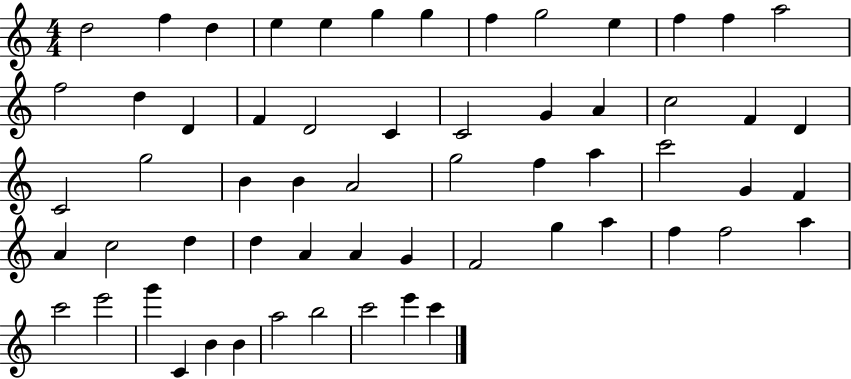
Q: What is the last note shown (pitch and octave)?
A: C6